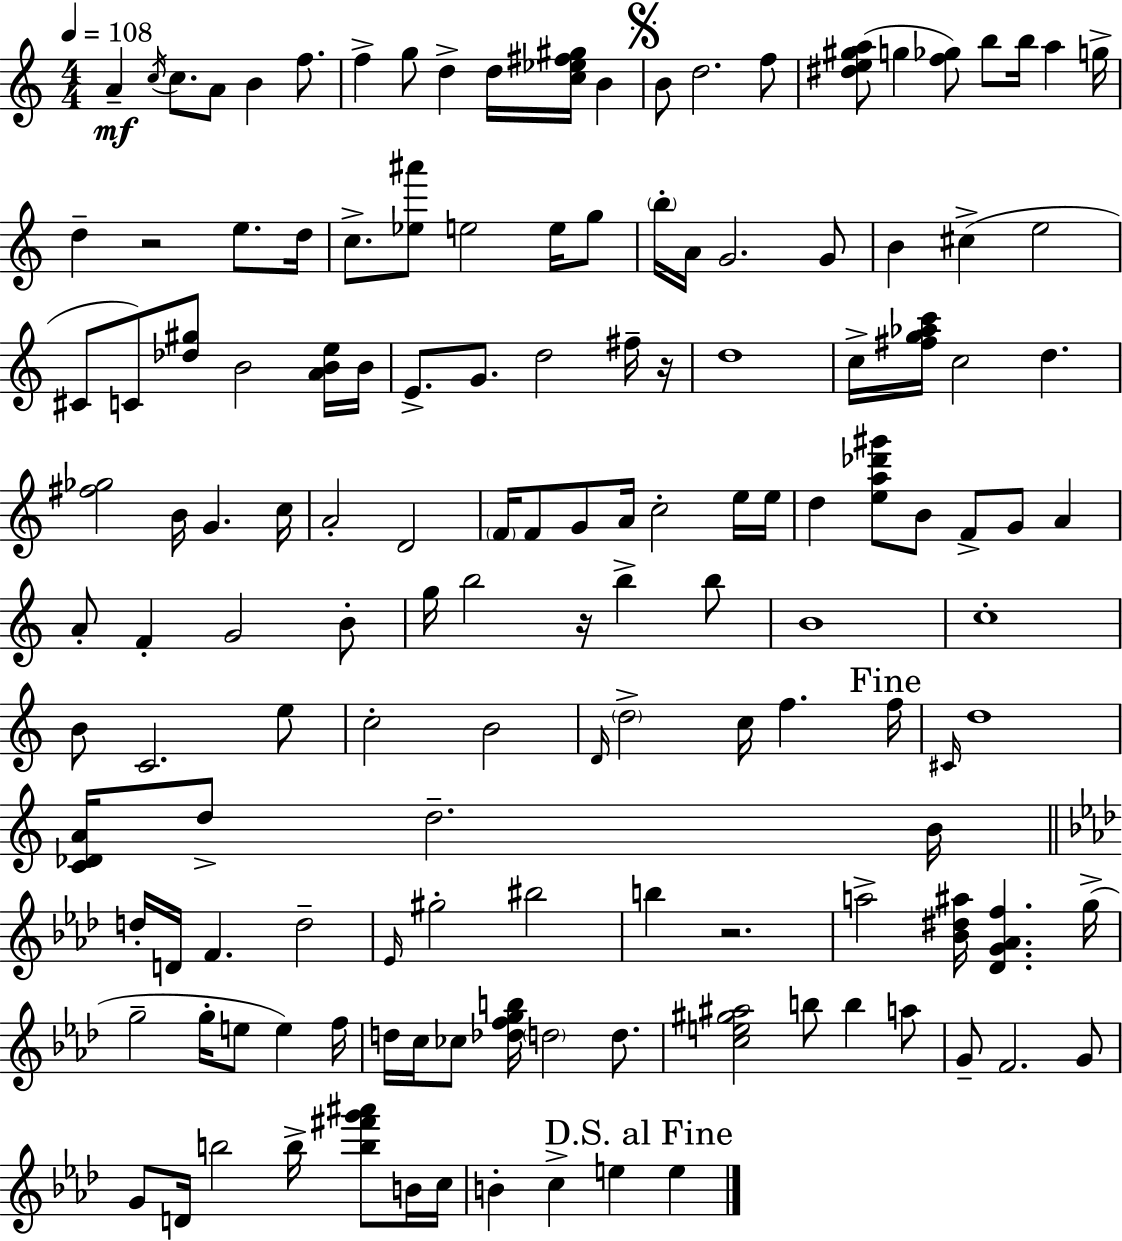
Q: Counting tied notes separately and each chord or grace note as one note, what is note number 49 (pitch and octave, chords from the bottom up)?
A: C5